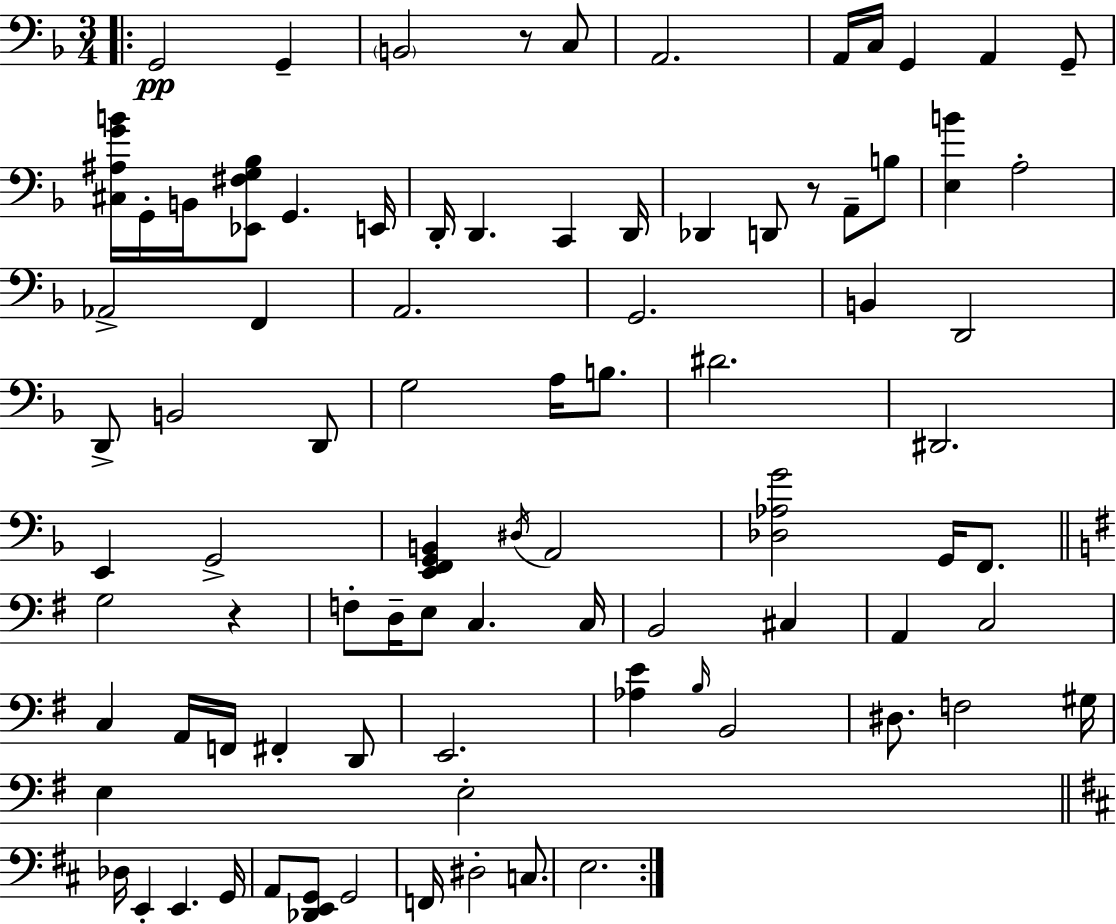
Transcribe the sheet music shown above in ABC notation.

X:1
T:
M:3/4
L:1/8
K:F clef=bass
|: !pp!G,,4 !tenuto!G,,2 | =B,,4 z C, | A,,6 | A,,/2 C,/2 G,,2 A,,2 !tenuto!G,, |
[^C,^A,G=B]/2 .G,,/2 =B,,/2 [_E,,^F,G,_B,] G,,3 =E,,/2 | .D,,/2 D,,3 C,,2 D,,/2 | _D,,2 =D,, z !tenuto!A,, =B, | [E,=B]2 .A,4 |
!accent!_A,,4 F,,2 | A,,6 | G,,6 | =B,,2 D,,4 |
!accent!D,, =B,,4 D,, | G,4 A,/2 =B,3/2 | ^D6 | ^D,,6 |
E,,2 !accent!G,,4 | [E,,F,,G,,=B,,]2 {/^D,/2} A,,4 | [_D,_A,G]4 G,,/2 F,,3/2 ||
K:Em clef=bass
G,4 z2 | .=F, !tenuto!D,/2 E, C,3 C,/2 | B,,4 ^C,2 | A,,2 C,4 |
C,2 A,,/2 =F,,/2 .^F,,2 D,, | E,,6 | [_A,E]2 {B,/2} B,,4 | ^D,3/2 =F,4 ^G,/2 |
E,2 .E,4 ||
K:D clef=bass
_D,/2 .E,,2 E,,3 G,,/2 | A,, [_D,,E,,G,,] G,,4 | =F,,/2 .^D,4 =C,3/2 | E,6 :|